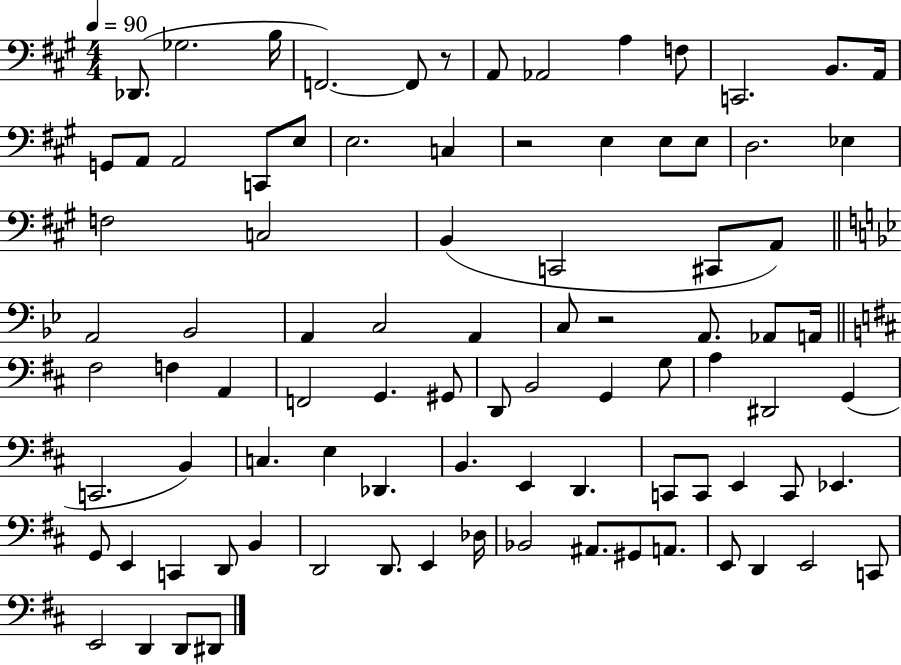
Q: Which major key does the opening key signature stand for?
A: A major